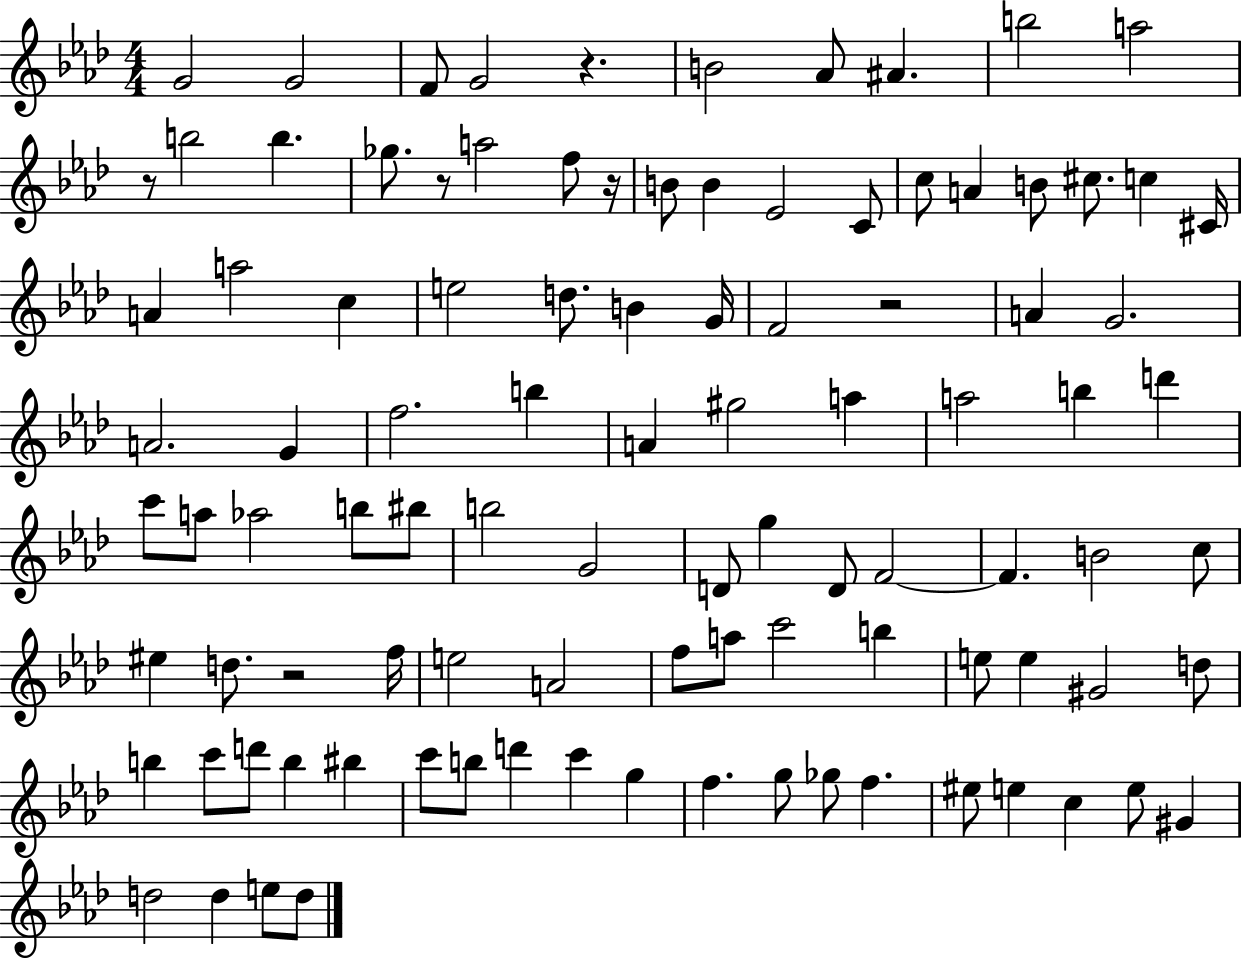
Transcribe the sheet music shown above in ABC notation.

X:1
T:
M:4/4
L:1/8
K:Ab
G4 G4 | F G4 z3 | =B4 A ^A3 | =b4 =a4 |
z =b4 =b3 | _g3/2 z =a4 f z/2 | =B =B2 E4 C | c =A2 =B ^c3/2 =c2 ^C/2 |
=A2 =a4 c2 | =e4 =d3/2 =B2 G/2 | F4 z4 | =A2 G6 |
=A6 G2 | f6 =b2 | =A2 ^g4 =a2 | =a4 =b2 =d'2 |
c' =a _a4 =b ^b | =b4 G4 | =D g2 =D F4- | F3 =B4 c |
^e2 =d3/2 z4 f/2 | =e4 =A4 | f =a c'4 =b2 | =e =e2 ^G4 =d |
=b2 c' =d' =b2 ^b2 | c' =b =d'2 c'2 g2 | f3 g _g f3 | ^e =e2 c2 =e ^G2 |
=d4 =d2 =e =d |]